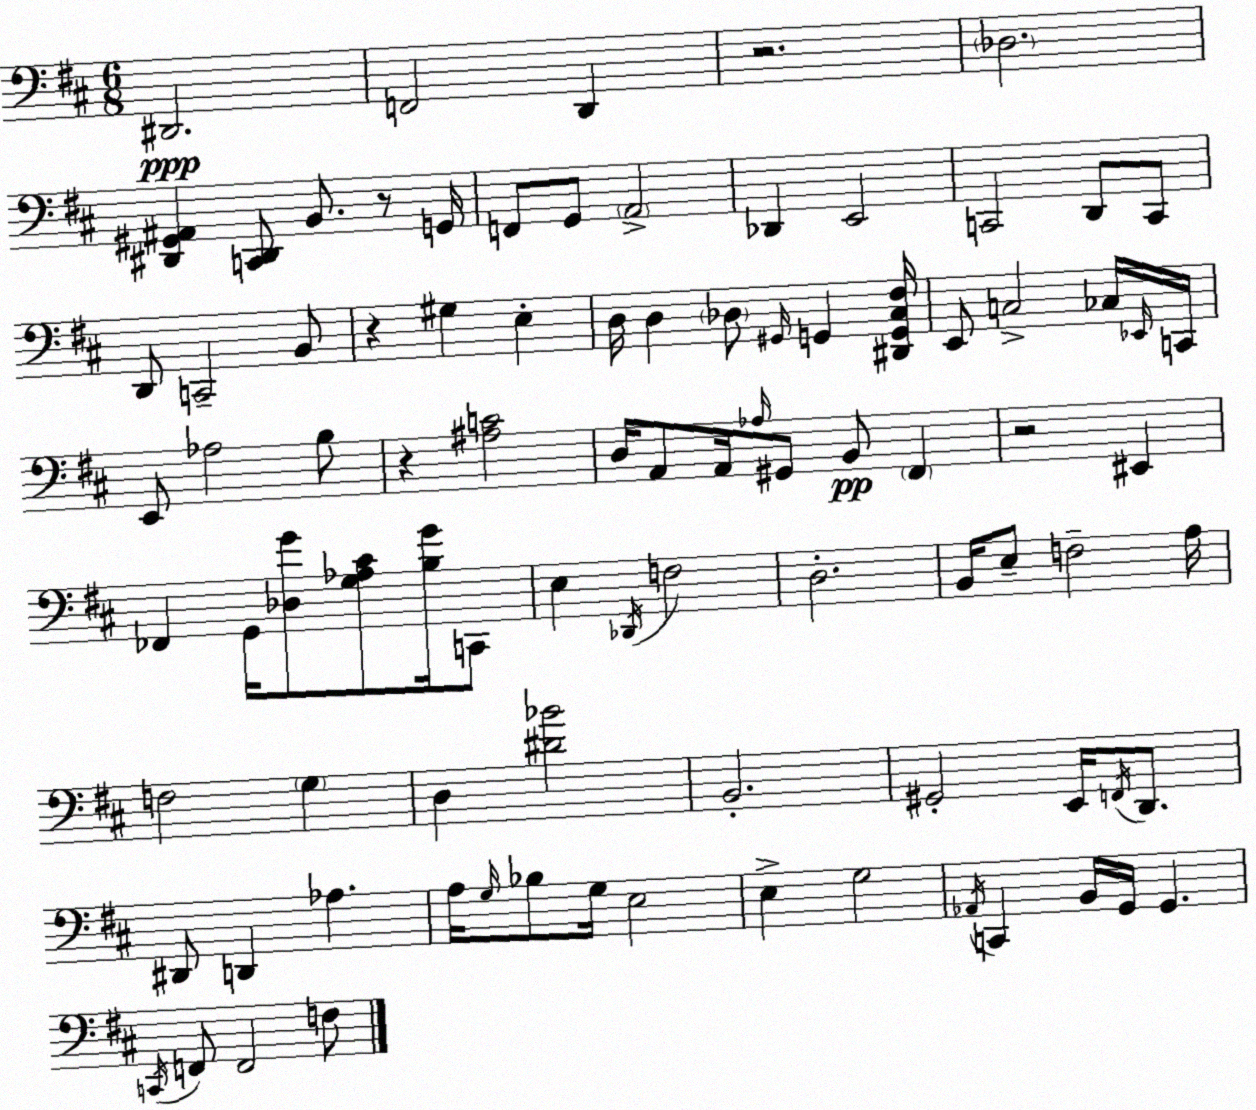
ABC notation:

X:1
T:
M:6/8
L:1/8
K:D clef=bass
!ppp!^D,,6 | =F,,4 D,,2 | z6 | _D,6 |
[^D,,^G,,^A,,]2 [=C,,^D,,] B,,3/2 z =G,,/2 | =F,, G,, !accent!A,,4 | _D,,2 E,,4 | =C,,4 D,, =C,, |
D,, !tenuto!=C,,4 B,, | z2 ^G,2 .E,2 | D,/2 D,2 _D, {^G,,/2} =G,,2 [^D,,=G,,C,F,]/2 | E,, !accent!=C,4 _C,/2 {_E,,/2} =C,,/2 |
E,, _A,4 B, | z2 [^A,=C]4 | D,/2 A,, A,,/2 {_A,/2} ^G,, !pp!B,, F,,2 | z4 ^E,,2 |
_F,,2 G,,/2 [_D,G] [G,_A,C] [B,G]/2 =C,, | E,2 {/_D,,/2} =F,4 | .D,6 | B,,/2 !tenuto!E, !tenuto!=F,4 A,/2 |
=F,4 G,2 | D,2 [^D_B]4 | .B,,6 | .^G,,4 E,,/2 {/=F,,/2} D,,3/2 |
^D,, =D,,2 _A,3 | A,/2 {G,/2} _B, G,/2 E,4 | !accent!E,2 G,4 | {/_A,,/2} =C,,2 B,,/2 G,,/2 G,,3 |
{/=C,,/2} =F,, =F,,4 =F, |]